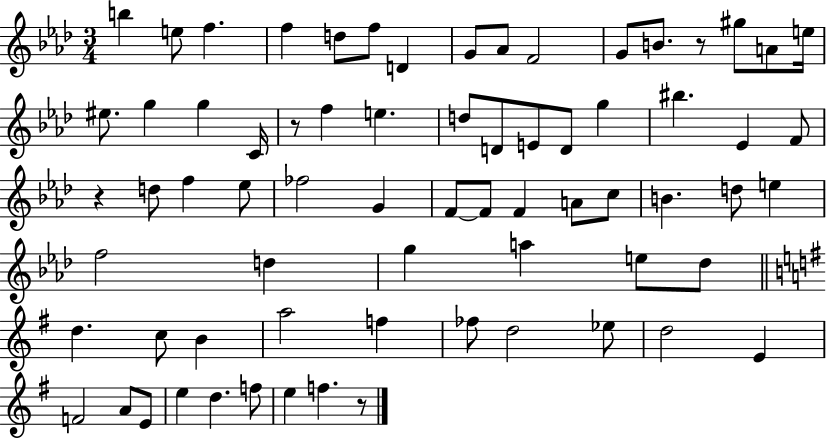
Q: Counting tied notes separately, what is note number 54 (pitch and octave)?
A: Fb5